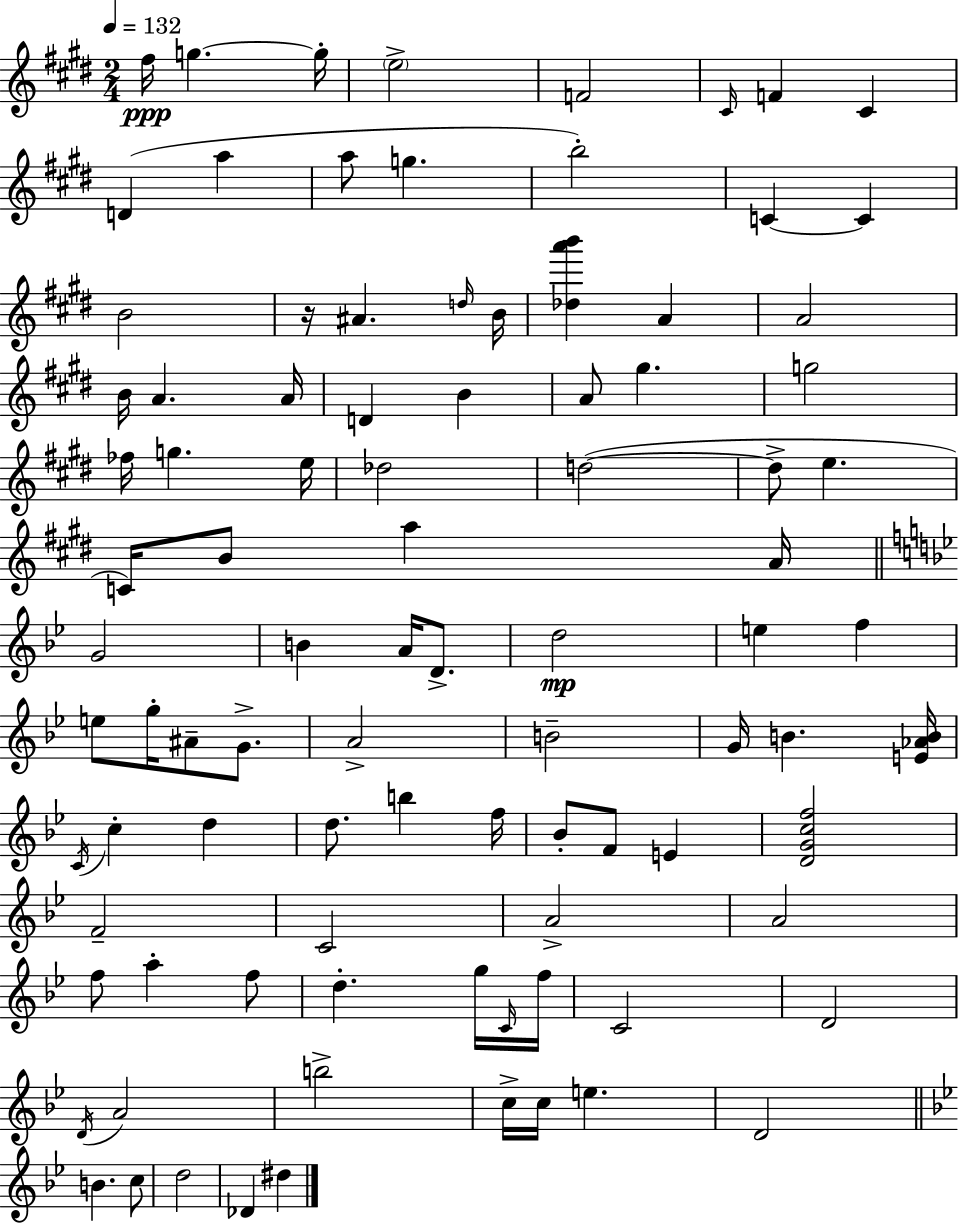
{
  \clef treble
  \numericTimeSignature
  \time 2/4
  \key e \major
  \tempo 4 = 132
  fis''16\ppp g''4.~ g''16-. | \parenthesize e''2-> | f'2 | \grace { cis'16 } f'4 cis'4 | \break d'4( a''4 | a''8 g''4. | b''2-.) | c'4~ c'4 | \break b'2 | r16 ais'4. \grace { d''16 } b'16 | <des'' a''' b'''>4 a'4 | a'2 | \break b'16 a'4. a'16 | d'4 b'4 | a'8 gis''4. | g''2 | \break fes''16 g''4. e''16 | des''2 | d''2~( | d''8-> e''4. | \break c'16) b'8 a''4 a'16 | \bar "||" \break \key g \minor g'2 | b'4 a'16 d'8.-> | d''2\mp | e''4 f''4 | \break e''8 g''16-. ais'8-- g'8.-> | a'2-> | b'2-- | g'16 b'4. <e' aes' b'>16 | \break \acciaccatura { c'16 } c''4-. d''4 | d''8. b''4 f''16 | bes'8-. f'8 e'4 | <d' g' c'' f''>2 | \break f'2-- | c'2 | a'2-> | a'2 | \break f''8 a''4-. f''8 | d''4.-. g''16 \grace { c'16 } f''16 | c'2 | d'2 | \break \acciaccatura { d'16 } a'2 | b''2-> | c''16-> c''16 e''4. | d'2 | \break \bar "||" \break \key g \minor b'4. c''8 | d''2 | des'4 dis''4 | \bar "|."
}